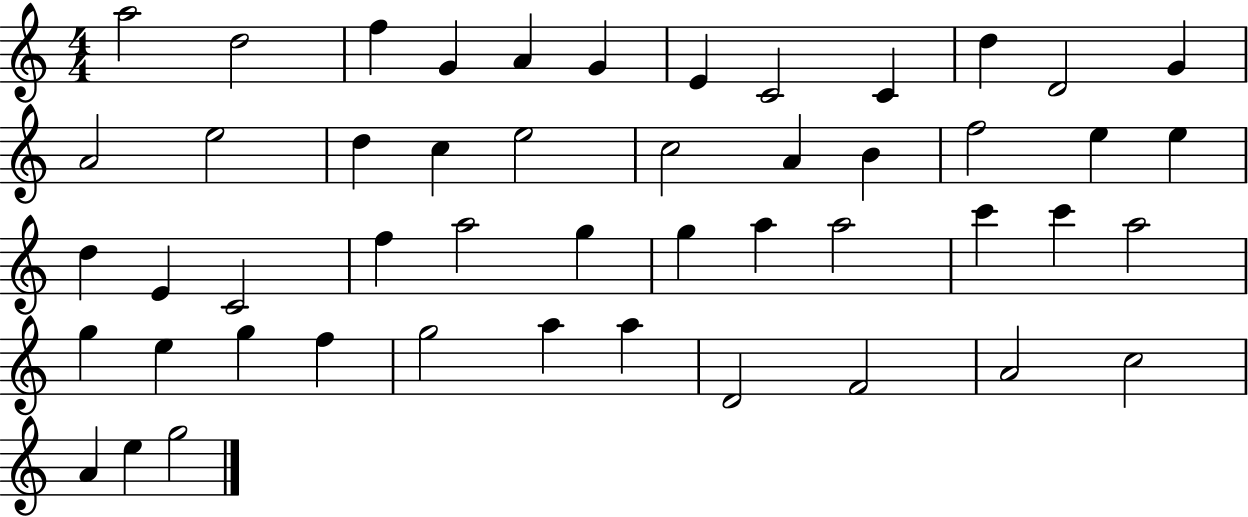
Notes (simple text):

A5/h D5/h F5/q G4/q A4/q G4/q E4/q C4/h C4/q D5/q D4/h G4/q A4/h E5/h D5/q C5/q E5/h C5/h A4/q B4/q F5/h E5/q E5/q D5/q E4/q C4/h F5/q A5/h G5/q G5/q A5/q A5/h C6/q C6/q A5/h G5/q E5/q G5/q F5/q G5/h A5/q A5/q D4/h F4/h A4/h C5/h A4/q E5/q G5/h